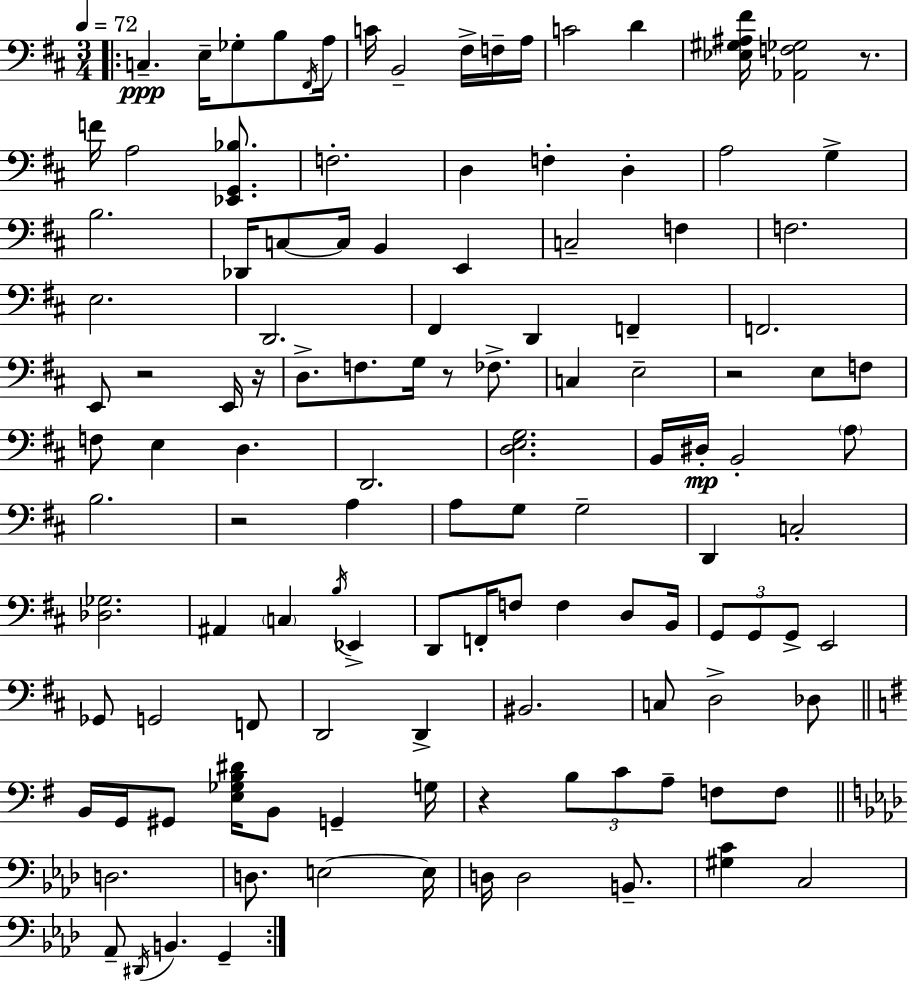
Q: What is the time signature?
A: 3/4